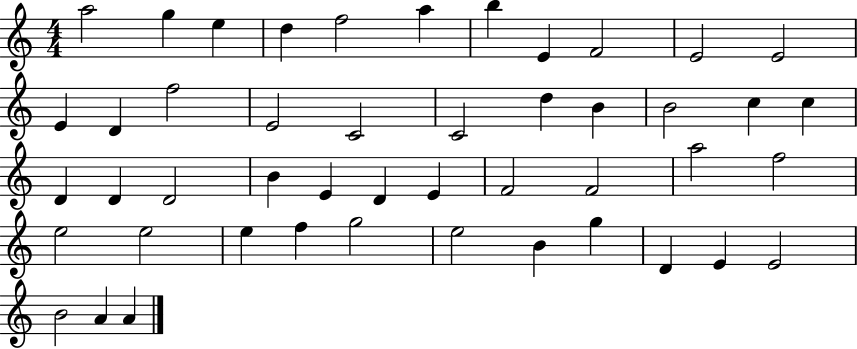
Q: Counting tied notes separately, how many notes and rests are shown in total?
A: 47